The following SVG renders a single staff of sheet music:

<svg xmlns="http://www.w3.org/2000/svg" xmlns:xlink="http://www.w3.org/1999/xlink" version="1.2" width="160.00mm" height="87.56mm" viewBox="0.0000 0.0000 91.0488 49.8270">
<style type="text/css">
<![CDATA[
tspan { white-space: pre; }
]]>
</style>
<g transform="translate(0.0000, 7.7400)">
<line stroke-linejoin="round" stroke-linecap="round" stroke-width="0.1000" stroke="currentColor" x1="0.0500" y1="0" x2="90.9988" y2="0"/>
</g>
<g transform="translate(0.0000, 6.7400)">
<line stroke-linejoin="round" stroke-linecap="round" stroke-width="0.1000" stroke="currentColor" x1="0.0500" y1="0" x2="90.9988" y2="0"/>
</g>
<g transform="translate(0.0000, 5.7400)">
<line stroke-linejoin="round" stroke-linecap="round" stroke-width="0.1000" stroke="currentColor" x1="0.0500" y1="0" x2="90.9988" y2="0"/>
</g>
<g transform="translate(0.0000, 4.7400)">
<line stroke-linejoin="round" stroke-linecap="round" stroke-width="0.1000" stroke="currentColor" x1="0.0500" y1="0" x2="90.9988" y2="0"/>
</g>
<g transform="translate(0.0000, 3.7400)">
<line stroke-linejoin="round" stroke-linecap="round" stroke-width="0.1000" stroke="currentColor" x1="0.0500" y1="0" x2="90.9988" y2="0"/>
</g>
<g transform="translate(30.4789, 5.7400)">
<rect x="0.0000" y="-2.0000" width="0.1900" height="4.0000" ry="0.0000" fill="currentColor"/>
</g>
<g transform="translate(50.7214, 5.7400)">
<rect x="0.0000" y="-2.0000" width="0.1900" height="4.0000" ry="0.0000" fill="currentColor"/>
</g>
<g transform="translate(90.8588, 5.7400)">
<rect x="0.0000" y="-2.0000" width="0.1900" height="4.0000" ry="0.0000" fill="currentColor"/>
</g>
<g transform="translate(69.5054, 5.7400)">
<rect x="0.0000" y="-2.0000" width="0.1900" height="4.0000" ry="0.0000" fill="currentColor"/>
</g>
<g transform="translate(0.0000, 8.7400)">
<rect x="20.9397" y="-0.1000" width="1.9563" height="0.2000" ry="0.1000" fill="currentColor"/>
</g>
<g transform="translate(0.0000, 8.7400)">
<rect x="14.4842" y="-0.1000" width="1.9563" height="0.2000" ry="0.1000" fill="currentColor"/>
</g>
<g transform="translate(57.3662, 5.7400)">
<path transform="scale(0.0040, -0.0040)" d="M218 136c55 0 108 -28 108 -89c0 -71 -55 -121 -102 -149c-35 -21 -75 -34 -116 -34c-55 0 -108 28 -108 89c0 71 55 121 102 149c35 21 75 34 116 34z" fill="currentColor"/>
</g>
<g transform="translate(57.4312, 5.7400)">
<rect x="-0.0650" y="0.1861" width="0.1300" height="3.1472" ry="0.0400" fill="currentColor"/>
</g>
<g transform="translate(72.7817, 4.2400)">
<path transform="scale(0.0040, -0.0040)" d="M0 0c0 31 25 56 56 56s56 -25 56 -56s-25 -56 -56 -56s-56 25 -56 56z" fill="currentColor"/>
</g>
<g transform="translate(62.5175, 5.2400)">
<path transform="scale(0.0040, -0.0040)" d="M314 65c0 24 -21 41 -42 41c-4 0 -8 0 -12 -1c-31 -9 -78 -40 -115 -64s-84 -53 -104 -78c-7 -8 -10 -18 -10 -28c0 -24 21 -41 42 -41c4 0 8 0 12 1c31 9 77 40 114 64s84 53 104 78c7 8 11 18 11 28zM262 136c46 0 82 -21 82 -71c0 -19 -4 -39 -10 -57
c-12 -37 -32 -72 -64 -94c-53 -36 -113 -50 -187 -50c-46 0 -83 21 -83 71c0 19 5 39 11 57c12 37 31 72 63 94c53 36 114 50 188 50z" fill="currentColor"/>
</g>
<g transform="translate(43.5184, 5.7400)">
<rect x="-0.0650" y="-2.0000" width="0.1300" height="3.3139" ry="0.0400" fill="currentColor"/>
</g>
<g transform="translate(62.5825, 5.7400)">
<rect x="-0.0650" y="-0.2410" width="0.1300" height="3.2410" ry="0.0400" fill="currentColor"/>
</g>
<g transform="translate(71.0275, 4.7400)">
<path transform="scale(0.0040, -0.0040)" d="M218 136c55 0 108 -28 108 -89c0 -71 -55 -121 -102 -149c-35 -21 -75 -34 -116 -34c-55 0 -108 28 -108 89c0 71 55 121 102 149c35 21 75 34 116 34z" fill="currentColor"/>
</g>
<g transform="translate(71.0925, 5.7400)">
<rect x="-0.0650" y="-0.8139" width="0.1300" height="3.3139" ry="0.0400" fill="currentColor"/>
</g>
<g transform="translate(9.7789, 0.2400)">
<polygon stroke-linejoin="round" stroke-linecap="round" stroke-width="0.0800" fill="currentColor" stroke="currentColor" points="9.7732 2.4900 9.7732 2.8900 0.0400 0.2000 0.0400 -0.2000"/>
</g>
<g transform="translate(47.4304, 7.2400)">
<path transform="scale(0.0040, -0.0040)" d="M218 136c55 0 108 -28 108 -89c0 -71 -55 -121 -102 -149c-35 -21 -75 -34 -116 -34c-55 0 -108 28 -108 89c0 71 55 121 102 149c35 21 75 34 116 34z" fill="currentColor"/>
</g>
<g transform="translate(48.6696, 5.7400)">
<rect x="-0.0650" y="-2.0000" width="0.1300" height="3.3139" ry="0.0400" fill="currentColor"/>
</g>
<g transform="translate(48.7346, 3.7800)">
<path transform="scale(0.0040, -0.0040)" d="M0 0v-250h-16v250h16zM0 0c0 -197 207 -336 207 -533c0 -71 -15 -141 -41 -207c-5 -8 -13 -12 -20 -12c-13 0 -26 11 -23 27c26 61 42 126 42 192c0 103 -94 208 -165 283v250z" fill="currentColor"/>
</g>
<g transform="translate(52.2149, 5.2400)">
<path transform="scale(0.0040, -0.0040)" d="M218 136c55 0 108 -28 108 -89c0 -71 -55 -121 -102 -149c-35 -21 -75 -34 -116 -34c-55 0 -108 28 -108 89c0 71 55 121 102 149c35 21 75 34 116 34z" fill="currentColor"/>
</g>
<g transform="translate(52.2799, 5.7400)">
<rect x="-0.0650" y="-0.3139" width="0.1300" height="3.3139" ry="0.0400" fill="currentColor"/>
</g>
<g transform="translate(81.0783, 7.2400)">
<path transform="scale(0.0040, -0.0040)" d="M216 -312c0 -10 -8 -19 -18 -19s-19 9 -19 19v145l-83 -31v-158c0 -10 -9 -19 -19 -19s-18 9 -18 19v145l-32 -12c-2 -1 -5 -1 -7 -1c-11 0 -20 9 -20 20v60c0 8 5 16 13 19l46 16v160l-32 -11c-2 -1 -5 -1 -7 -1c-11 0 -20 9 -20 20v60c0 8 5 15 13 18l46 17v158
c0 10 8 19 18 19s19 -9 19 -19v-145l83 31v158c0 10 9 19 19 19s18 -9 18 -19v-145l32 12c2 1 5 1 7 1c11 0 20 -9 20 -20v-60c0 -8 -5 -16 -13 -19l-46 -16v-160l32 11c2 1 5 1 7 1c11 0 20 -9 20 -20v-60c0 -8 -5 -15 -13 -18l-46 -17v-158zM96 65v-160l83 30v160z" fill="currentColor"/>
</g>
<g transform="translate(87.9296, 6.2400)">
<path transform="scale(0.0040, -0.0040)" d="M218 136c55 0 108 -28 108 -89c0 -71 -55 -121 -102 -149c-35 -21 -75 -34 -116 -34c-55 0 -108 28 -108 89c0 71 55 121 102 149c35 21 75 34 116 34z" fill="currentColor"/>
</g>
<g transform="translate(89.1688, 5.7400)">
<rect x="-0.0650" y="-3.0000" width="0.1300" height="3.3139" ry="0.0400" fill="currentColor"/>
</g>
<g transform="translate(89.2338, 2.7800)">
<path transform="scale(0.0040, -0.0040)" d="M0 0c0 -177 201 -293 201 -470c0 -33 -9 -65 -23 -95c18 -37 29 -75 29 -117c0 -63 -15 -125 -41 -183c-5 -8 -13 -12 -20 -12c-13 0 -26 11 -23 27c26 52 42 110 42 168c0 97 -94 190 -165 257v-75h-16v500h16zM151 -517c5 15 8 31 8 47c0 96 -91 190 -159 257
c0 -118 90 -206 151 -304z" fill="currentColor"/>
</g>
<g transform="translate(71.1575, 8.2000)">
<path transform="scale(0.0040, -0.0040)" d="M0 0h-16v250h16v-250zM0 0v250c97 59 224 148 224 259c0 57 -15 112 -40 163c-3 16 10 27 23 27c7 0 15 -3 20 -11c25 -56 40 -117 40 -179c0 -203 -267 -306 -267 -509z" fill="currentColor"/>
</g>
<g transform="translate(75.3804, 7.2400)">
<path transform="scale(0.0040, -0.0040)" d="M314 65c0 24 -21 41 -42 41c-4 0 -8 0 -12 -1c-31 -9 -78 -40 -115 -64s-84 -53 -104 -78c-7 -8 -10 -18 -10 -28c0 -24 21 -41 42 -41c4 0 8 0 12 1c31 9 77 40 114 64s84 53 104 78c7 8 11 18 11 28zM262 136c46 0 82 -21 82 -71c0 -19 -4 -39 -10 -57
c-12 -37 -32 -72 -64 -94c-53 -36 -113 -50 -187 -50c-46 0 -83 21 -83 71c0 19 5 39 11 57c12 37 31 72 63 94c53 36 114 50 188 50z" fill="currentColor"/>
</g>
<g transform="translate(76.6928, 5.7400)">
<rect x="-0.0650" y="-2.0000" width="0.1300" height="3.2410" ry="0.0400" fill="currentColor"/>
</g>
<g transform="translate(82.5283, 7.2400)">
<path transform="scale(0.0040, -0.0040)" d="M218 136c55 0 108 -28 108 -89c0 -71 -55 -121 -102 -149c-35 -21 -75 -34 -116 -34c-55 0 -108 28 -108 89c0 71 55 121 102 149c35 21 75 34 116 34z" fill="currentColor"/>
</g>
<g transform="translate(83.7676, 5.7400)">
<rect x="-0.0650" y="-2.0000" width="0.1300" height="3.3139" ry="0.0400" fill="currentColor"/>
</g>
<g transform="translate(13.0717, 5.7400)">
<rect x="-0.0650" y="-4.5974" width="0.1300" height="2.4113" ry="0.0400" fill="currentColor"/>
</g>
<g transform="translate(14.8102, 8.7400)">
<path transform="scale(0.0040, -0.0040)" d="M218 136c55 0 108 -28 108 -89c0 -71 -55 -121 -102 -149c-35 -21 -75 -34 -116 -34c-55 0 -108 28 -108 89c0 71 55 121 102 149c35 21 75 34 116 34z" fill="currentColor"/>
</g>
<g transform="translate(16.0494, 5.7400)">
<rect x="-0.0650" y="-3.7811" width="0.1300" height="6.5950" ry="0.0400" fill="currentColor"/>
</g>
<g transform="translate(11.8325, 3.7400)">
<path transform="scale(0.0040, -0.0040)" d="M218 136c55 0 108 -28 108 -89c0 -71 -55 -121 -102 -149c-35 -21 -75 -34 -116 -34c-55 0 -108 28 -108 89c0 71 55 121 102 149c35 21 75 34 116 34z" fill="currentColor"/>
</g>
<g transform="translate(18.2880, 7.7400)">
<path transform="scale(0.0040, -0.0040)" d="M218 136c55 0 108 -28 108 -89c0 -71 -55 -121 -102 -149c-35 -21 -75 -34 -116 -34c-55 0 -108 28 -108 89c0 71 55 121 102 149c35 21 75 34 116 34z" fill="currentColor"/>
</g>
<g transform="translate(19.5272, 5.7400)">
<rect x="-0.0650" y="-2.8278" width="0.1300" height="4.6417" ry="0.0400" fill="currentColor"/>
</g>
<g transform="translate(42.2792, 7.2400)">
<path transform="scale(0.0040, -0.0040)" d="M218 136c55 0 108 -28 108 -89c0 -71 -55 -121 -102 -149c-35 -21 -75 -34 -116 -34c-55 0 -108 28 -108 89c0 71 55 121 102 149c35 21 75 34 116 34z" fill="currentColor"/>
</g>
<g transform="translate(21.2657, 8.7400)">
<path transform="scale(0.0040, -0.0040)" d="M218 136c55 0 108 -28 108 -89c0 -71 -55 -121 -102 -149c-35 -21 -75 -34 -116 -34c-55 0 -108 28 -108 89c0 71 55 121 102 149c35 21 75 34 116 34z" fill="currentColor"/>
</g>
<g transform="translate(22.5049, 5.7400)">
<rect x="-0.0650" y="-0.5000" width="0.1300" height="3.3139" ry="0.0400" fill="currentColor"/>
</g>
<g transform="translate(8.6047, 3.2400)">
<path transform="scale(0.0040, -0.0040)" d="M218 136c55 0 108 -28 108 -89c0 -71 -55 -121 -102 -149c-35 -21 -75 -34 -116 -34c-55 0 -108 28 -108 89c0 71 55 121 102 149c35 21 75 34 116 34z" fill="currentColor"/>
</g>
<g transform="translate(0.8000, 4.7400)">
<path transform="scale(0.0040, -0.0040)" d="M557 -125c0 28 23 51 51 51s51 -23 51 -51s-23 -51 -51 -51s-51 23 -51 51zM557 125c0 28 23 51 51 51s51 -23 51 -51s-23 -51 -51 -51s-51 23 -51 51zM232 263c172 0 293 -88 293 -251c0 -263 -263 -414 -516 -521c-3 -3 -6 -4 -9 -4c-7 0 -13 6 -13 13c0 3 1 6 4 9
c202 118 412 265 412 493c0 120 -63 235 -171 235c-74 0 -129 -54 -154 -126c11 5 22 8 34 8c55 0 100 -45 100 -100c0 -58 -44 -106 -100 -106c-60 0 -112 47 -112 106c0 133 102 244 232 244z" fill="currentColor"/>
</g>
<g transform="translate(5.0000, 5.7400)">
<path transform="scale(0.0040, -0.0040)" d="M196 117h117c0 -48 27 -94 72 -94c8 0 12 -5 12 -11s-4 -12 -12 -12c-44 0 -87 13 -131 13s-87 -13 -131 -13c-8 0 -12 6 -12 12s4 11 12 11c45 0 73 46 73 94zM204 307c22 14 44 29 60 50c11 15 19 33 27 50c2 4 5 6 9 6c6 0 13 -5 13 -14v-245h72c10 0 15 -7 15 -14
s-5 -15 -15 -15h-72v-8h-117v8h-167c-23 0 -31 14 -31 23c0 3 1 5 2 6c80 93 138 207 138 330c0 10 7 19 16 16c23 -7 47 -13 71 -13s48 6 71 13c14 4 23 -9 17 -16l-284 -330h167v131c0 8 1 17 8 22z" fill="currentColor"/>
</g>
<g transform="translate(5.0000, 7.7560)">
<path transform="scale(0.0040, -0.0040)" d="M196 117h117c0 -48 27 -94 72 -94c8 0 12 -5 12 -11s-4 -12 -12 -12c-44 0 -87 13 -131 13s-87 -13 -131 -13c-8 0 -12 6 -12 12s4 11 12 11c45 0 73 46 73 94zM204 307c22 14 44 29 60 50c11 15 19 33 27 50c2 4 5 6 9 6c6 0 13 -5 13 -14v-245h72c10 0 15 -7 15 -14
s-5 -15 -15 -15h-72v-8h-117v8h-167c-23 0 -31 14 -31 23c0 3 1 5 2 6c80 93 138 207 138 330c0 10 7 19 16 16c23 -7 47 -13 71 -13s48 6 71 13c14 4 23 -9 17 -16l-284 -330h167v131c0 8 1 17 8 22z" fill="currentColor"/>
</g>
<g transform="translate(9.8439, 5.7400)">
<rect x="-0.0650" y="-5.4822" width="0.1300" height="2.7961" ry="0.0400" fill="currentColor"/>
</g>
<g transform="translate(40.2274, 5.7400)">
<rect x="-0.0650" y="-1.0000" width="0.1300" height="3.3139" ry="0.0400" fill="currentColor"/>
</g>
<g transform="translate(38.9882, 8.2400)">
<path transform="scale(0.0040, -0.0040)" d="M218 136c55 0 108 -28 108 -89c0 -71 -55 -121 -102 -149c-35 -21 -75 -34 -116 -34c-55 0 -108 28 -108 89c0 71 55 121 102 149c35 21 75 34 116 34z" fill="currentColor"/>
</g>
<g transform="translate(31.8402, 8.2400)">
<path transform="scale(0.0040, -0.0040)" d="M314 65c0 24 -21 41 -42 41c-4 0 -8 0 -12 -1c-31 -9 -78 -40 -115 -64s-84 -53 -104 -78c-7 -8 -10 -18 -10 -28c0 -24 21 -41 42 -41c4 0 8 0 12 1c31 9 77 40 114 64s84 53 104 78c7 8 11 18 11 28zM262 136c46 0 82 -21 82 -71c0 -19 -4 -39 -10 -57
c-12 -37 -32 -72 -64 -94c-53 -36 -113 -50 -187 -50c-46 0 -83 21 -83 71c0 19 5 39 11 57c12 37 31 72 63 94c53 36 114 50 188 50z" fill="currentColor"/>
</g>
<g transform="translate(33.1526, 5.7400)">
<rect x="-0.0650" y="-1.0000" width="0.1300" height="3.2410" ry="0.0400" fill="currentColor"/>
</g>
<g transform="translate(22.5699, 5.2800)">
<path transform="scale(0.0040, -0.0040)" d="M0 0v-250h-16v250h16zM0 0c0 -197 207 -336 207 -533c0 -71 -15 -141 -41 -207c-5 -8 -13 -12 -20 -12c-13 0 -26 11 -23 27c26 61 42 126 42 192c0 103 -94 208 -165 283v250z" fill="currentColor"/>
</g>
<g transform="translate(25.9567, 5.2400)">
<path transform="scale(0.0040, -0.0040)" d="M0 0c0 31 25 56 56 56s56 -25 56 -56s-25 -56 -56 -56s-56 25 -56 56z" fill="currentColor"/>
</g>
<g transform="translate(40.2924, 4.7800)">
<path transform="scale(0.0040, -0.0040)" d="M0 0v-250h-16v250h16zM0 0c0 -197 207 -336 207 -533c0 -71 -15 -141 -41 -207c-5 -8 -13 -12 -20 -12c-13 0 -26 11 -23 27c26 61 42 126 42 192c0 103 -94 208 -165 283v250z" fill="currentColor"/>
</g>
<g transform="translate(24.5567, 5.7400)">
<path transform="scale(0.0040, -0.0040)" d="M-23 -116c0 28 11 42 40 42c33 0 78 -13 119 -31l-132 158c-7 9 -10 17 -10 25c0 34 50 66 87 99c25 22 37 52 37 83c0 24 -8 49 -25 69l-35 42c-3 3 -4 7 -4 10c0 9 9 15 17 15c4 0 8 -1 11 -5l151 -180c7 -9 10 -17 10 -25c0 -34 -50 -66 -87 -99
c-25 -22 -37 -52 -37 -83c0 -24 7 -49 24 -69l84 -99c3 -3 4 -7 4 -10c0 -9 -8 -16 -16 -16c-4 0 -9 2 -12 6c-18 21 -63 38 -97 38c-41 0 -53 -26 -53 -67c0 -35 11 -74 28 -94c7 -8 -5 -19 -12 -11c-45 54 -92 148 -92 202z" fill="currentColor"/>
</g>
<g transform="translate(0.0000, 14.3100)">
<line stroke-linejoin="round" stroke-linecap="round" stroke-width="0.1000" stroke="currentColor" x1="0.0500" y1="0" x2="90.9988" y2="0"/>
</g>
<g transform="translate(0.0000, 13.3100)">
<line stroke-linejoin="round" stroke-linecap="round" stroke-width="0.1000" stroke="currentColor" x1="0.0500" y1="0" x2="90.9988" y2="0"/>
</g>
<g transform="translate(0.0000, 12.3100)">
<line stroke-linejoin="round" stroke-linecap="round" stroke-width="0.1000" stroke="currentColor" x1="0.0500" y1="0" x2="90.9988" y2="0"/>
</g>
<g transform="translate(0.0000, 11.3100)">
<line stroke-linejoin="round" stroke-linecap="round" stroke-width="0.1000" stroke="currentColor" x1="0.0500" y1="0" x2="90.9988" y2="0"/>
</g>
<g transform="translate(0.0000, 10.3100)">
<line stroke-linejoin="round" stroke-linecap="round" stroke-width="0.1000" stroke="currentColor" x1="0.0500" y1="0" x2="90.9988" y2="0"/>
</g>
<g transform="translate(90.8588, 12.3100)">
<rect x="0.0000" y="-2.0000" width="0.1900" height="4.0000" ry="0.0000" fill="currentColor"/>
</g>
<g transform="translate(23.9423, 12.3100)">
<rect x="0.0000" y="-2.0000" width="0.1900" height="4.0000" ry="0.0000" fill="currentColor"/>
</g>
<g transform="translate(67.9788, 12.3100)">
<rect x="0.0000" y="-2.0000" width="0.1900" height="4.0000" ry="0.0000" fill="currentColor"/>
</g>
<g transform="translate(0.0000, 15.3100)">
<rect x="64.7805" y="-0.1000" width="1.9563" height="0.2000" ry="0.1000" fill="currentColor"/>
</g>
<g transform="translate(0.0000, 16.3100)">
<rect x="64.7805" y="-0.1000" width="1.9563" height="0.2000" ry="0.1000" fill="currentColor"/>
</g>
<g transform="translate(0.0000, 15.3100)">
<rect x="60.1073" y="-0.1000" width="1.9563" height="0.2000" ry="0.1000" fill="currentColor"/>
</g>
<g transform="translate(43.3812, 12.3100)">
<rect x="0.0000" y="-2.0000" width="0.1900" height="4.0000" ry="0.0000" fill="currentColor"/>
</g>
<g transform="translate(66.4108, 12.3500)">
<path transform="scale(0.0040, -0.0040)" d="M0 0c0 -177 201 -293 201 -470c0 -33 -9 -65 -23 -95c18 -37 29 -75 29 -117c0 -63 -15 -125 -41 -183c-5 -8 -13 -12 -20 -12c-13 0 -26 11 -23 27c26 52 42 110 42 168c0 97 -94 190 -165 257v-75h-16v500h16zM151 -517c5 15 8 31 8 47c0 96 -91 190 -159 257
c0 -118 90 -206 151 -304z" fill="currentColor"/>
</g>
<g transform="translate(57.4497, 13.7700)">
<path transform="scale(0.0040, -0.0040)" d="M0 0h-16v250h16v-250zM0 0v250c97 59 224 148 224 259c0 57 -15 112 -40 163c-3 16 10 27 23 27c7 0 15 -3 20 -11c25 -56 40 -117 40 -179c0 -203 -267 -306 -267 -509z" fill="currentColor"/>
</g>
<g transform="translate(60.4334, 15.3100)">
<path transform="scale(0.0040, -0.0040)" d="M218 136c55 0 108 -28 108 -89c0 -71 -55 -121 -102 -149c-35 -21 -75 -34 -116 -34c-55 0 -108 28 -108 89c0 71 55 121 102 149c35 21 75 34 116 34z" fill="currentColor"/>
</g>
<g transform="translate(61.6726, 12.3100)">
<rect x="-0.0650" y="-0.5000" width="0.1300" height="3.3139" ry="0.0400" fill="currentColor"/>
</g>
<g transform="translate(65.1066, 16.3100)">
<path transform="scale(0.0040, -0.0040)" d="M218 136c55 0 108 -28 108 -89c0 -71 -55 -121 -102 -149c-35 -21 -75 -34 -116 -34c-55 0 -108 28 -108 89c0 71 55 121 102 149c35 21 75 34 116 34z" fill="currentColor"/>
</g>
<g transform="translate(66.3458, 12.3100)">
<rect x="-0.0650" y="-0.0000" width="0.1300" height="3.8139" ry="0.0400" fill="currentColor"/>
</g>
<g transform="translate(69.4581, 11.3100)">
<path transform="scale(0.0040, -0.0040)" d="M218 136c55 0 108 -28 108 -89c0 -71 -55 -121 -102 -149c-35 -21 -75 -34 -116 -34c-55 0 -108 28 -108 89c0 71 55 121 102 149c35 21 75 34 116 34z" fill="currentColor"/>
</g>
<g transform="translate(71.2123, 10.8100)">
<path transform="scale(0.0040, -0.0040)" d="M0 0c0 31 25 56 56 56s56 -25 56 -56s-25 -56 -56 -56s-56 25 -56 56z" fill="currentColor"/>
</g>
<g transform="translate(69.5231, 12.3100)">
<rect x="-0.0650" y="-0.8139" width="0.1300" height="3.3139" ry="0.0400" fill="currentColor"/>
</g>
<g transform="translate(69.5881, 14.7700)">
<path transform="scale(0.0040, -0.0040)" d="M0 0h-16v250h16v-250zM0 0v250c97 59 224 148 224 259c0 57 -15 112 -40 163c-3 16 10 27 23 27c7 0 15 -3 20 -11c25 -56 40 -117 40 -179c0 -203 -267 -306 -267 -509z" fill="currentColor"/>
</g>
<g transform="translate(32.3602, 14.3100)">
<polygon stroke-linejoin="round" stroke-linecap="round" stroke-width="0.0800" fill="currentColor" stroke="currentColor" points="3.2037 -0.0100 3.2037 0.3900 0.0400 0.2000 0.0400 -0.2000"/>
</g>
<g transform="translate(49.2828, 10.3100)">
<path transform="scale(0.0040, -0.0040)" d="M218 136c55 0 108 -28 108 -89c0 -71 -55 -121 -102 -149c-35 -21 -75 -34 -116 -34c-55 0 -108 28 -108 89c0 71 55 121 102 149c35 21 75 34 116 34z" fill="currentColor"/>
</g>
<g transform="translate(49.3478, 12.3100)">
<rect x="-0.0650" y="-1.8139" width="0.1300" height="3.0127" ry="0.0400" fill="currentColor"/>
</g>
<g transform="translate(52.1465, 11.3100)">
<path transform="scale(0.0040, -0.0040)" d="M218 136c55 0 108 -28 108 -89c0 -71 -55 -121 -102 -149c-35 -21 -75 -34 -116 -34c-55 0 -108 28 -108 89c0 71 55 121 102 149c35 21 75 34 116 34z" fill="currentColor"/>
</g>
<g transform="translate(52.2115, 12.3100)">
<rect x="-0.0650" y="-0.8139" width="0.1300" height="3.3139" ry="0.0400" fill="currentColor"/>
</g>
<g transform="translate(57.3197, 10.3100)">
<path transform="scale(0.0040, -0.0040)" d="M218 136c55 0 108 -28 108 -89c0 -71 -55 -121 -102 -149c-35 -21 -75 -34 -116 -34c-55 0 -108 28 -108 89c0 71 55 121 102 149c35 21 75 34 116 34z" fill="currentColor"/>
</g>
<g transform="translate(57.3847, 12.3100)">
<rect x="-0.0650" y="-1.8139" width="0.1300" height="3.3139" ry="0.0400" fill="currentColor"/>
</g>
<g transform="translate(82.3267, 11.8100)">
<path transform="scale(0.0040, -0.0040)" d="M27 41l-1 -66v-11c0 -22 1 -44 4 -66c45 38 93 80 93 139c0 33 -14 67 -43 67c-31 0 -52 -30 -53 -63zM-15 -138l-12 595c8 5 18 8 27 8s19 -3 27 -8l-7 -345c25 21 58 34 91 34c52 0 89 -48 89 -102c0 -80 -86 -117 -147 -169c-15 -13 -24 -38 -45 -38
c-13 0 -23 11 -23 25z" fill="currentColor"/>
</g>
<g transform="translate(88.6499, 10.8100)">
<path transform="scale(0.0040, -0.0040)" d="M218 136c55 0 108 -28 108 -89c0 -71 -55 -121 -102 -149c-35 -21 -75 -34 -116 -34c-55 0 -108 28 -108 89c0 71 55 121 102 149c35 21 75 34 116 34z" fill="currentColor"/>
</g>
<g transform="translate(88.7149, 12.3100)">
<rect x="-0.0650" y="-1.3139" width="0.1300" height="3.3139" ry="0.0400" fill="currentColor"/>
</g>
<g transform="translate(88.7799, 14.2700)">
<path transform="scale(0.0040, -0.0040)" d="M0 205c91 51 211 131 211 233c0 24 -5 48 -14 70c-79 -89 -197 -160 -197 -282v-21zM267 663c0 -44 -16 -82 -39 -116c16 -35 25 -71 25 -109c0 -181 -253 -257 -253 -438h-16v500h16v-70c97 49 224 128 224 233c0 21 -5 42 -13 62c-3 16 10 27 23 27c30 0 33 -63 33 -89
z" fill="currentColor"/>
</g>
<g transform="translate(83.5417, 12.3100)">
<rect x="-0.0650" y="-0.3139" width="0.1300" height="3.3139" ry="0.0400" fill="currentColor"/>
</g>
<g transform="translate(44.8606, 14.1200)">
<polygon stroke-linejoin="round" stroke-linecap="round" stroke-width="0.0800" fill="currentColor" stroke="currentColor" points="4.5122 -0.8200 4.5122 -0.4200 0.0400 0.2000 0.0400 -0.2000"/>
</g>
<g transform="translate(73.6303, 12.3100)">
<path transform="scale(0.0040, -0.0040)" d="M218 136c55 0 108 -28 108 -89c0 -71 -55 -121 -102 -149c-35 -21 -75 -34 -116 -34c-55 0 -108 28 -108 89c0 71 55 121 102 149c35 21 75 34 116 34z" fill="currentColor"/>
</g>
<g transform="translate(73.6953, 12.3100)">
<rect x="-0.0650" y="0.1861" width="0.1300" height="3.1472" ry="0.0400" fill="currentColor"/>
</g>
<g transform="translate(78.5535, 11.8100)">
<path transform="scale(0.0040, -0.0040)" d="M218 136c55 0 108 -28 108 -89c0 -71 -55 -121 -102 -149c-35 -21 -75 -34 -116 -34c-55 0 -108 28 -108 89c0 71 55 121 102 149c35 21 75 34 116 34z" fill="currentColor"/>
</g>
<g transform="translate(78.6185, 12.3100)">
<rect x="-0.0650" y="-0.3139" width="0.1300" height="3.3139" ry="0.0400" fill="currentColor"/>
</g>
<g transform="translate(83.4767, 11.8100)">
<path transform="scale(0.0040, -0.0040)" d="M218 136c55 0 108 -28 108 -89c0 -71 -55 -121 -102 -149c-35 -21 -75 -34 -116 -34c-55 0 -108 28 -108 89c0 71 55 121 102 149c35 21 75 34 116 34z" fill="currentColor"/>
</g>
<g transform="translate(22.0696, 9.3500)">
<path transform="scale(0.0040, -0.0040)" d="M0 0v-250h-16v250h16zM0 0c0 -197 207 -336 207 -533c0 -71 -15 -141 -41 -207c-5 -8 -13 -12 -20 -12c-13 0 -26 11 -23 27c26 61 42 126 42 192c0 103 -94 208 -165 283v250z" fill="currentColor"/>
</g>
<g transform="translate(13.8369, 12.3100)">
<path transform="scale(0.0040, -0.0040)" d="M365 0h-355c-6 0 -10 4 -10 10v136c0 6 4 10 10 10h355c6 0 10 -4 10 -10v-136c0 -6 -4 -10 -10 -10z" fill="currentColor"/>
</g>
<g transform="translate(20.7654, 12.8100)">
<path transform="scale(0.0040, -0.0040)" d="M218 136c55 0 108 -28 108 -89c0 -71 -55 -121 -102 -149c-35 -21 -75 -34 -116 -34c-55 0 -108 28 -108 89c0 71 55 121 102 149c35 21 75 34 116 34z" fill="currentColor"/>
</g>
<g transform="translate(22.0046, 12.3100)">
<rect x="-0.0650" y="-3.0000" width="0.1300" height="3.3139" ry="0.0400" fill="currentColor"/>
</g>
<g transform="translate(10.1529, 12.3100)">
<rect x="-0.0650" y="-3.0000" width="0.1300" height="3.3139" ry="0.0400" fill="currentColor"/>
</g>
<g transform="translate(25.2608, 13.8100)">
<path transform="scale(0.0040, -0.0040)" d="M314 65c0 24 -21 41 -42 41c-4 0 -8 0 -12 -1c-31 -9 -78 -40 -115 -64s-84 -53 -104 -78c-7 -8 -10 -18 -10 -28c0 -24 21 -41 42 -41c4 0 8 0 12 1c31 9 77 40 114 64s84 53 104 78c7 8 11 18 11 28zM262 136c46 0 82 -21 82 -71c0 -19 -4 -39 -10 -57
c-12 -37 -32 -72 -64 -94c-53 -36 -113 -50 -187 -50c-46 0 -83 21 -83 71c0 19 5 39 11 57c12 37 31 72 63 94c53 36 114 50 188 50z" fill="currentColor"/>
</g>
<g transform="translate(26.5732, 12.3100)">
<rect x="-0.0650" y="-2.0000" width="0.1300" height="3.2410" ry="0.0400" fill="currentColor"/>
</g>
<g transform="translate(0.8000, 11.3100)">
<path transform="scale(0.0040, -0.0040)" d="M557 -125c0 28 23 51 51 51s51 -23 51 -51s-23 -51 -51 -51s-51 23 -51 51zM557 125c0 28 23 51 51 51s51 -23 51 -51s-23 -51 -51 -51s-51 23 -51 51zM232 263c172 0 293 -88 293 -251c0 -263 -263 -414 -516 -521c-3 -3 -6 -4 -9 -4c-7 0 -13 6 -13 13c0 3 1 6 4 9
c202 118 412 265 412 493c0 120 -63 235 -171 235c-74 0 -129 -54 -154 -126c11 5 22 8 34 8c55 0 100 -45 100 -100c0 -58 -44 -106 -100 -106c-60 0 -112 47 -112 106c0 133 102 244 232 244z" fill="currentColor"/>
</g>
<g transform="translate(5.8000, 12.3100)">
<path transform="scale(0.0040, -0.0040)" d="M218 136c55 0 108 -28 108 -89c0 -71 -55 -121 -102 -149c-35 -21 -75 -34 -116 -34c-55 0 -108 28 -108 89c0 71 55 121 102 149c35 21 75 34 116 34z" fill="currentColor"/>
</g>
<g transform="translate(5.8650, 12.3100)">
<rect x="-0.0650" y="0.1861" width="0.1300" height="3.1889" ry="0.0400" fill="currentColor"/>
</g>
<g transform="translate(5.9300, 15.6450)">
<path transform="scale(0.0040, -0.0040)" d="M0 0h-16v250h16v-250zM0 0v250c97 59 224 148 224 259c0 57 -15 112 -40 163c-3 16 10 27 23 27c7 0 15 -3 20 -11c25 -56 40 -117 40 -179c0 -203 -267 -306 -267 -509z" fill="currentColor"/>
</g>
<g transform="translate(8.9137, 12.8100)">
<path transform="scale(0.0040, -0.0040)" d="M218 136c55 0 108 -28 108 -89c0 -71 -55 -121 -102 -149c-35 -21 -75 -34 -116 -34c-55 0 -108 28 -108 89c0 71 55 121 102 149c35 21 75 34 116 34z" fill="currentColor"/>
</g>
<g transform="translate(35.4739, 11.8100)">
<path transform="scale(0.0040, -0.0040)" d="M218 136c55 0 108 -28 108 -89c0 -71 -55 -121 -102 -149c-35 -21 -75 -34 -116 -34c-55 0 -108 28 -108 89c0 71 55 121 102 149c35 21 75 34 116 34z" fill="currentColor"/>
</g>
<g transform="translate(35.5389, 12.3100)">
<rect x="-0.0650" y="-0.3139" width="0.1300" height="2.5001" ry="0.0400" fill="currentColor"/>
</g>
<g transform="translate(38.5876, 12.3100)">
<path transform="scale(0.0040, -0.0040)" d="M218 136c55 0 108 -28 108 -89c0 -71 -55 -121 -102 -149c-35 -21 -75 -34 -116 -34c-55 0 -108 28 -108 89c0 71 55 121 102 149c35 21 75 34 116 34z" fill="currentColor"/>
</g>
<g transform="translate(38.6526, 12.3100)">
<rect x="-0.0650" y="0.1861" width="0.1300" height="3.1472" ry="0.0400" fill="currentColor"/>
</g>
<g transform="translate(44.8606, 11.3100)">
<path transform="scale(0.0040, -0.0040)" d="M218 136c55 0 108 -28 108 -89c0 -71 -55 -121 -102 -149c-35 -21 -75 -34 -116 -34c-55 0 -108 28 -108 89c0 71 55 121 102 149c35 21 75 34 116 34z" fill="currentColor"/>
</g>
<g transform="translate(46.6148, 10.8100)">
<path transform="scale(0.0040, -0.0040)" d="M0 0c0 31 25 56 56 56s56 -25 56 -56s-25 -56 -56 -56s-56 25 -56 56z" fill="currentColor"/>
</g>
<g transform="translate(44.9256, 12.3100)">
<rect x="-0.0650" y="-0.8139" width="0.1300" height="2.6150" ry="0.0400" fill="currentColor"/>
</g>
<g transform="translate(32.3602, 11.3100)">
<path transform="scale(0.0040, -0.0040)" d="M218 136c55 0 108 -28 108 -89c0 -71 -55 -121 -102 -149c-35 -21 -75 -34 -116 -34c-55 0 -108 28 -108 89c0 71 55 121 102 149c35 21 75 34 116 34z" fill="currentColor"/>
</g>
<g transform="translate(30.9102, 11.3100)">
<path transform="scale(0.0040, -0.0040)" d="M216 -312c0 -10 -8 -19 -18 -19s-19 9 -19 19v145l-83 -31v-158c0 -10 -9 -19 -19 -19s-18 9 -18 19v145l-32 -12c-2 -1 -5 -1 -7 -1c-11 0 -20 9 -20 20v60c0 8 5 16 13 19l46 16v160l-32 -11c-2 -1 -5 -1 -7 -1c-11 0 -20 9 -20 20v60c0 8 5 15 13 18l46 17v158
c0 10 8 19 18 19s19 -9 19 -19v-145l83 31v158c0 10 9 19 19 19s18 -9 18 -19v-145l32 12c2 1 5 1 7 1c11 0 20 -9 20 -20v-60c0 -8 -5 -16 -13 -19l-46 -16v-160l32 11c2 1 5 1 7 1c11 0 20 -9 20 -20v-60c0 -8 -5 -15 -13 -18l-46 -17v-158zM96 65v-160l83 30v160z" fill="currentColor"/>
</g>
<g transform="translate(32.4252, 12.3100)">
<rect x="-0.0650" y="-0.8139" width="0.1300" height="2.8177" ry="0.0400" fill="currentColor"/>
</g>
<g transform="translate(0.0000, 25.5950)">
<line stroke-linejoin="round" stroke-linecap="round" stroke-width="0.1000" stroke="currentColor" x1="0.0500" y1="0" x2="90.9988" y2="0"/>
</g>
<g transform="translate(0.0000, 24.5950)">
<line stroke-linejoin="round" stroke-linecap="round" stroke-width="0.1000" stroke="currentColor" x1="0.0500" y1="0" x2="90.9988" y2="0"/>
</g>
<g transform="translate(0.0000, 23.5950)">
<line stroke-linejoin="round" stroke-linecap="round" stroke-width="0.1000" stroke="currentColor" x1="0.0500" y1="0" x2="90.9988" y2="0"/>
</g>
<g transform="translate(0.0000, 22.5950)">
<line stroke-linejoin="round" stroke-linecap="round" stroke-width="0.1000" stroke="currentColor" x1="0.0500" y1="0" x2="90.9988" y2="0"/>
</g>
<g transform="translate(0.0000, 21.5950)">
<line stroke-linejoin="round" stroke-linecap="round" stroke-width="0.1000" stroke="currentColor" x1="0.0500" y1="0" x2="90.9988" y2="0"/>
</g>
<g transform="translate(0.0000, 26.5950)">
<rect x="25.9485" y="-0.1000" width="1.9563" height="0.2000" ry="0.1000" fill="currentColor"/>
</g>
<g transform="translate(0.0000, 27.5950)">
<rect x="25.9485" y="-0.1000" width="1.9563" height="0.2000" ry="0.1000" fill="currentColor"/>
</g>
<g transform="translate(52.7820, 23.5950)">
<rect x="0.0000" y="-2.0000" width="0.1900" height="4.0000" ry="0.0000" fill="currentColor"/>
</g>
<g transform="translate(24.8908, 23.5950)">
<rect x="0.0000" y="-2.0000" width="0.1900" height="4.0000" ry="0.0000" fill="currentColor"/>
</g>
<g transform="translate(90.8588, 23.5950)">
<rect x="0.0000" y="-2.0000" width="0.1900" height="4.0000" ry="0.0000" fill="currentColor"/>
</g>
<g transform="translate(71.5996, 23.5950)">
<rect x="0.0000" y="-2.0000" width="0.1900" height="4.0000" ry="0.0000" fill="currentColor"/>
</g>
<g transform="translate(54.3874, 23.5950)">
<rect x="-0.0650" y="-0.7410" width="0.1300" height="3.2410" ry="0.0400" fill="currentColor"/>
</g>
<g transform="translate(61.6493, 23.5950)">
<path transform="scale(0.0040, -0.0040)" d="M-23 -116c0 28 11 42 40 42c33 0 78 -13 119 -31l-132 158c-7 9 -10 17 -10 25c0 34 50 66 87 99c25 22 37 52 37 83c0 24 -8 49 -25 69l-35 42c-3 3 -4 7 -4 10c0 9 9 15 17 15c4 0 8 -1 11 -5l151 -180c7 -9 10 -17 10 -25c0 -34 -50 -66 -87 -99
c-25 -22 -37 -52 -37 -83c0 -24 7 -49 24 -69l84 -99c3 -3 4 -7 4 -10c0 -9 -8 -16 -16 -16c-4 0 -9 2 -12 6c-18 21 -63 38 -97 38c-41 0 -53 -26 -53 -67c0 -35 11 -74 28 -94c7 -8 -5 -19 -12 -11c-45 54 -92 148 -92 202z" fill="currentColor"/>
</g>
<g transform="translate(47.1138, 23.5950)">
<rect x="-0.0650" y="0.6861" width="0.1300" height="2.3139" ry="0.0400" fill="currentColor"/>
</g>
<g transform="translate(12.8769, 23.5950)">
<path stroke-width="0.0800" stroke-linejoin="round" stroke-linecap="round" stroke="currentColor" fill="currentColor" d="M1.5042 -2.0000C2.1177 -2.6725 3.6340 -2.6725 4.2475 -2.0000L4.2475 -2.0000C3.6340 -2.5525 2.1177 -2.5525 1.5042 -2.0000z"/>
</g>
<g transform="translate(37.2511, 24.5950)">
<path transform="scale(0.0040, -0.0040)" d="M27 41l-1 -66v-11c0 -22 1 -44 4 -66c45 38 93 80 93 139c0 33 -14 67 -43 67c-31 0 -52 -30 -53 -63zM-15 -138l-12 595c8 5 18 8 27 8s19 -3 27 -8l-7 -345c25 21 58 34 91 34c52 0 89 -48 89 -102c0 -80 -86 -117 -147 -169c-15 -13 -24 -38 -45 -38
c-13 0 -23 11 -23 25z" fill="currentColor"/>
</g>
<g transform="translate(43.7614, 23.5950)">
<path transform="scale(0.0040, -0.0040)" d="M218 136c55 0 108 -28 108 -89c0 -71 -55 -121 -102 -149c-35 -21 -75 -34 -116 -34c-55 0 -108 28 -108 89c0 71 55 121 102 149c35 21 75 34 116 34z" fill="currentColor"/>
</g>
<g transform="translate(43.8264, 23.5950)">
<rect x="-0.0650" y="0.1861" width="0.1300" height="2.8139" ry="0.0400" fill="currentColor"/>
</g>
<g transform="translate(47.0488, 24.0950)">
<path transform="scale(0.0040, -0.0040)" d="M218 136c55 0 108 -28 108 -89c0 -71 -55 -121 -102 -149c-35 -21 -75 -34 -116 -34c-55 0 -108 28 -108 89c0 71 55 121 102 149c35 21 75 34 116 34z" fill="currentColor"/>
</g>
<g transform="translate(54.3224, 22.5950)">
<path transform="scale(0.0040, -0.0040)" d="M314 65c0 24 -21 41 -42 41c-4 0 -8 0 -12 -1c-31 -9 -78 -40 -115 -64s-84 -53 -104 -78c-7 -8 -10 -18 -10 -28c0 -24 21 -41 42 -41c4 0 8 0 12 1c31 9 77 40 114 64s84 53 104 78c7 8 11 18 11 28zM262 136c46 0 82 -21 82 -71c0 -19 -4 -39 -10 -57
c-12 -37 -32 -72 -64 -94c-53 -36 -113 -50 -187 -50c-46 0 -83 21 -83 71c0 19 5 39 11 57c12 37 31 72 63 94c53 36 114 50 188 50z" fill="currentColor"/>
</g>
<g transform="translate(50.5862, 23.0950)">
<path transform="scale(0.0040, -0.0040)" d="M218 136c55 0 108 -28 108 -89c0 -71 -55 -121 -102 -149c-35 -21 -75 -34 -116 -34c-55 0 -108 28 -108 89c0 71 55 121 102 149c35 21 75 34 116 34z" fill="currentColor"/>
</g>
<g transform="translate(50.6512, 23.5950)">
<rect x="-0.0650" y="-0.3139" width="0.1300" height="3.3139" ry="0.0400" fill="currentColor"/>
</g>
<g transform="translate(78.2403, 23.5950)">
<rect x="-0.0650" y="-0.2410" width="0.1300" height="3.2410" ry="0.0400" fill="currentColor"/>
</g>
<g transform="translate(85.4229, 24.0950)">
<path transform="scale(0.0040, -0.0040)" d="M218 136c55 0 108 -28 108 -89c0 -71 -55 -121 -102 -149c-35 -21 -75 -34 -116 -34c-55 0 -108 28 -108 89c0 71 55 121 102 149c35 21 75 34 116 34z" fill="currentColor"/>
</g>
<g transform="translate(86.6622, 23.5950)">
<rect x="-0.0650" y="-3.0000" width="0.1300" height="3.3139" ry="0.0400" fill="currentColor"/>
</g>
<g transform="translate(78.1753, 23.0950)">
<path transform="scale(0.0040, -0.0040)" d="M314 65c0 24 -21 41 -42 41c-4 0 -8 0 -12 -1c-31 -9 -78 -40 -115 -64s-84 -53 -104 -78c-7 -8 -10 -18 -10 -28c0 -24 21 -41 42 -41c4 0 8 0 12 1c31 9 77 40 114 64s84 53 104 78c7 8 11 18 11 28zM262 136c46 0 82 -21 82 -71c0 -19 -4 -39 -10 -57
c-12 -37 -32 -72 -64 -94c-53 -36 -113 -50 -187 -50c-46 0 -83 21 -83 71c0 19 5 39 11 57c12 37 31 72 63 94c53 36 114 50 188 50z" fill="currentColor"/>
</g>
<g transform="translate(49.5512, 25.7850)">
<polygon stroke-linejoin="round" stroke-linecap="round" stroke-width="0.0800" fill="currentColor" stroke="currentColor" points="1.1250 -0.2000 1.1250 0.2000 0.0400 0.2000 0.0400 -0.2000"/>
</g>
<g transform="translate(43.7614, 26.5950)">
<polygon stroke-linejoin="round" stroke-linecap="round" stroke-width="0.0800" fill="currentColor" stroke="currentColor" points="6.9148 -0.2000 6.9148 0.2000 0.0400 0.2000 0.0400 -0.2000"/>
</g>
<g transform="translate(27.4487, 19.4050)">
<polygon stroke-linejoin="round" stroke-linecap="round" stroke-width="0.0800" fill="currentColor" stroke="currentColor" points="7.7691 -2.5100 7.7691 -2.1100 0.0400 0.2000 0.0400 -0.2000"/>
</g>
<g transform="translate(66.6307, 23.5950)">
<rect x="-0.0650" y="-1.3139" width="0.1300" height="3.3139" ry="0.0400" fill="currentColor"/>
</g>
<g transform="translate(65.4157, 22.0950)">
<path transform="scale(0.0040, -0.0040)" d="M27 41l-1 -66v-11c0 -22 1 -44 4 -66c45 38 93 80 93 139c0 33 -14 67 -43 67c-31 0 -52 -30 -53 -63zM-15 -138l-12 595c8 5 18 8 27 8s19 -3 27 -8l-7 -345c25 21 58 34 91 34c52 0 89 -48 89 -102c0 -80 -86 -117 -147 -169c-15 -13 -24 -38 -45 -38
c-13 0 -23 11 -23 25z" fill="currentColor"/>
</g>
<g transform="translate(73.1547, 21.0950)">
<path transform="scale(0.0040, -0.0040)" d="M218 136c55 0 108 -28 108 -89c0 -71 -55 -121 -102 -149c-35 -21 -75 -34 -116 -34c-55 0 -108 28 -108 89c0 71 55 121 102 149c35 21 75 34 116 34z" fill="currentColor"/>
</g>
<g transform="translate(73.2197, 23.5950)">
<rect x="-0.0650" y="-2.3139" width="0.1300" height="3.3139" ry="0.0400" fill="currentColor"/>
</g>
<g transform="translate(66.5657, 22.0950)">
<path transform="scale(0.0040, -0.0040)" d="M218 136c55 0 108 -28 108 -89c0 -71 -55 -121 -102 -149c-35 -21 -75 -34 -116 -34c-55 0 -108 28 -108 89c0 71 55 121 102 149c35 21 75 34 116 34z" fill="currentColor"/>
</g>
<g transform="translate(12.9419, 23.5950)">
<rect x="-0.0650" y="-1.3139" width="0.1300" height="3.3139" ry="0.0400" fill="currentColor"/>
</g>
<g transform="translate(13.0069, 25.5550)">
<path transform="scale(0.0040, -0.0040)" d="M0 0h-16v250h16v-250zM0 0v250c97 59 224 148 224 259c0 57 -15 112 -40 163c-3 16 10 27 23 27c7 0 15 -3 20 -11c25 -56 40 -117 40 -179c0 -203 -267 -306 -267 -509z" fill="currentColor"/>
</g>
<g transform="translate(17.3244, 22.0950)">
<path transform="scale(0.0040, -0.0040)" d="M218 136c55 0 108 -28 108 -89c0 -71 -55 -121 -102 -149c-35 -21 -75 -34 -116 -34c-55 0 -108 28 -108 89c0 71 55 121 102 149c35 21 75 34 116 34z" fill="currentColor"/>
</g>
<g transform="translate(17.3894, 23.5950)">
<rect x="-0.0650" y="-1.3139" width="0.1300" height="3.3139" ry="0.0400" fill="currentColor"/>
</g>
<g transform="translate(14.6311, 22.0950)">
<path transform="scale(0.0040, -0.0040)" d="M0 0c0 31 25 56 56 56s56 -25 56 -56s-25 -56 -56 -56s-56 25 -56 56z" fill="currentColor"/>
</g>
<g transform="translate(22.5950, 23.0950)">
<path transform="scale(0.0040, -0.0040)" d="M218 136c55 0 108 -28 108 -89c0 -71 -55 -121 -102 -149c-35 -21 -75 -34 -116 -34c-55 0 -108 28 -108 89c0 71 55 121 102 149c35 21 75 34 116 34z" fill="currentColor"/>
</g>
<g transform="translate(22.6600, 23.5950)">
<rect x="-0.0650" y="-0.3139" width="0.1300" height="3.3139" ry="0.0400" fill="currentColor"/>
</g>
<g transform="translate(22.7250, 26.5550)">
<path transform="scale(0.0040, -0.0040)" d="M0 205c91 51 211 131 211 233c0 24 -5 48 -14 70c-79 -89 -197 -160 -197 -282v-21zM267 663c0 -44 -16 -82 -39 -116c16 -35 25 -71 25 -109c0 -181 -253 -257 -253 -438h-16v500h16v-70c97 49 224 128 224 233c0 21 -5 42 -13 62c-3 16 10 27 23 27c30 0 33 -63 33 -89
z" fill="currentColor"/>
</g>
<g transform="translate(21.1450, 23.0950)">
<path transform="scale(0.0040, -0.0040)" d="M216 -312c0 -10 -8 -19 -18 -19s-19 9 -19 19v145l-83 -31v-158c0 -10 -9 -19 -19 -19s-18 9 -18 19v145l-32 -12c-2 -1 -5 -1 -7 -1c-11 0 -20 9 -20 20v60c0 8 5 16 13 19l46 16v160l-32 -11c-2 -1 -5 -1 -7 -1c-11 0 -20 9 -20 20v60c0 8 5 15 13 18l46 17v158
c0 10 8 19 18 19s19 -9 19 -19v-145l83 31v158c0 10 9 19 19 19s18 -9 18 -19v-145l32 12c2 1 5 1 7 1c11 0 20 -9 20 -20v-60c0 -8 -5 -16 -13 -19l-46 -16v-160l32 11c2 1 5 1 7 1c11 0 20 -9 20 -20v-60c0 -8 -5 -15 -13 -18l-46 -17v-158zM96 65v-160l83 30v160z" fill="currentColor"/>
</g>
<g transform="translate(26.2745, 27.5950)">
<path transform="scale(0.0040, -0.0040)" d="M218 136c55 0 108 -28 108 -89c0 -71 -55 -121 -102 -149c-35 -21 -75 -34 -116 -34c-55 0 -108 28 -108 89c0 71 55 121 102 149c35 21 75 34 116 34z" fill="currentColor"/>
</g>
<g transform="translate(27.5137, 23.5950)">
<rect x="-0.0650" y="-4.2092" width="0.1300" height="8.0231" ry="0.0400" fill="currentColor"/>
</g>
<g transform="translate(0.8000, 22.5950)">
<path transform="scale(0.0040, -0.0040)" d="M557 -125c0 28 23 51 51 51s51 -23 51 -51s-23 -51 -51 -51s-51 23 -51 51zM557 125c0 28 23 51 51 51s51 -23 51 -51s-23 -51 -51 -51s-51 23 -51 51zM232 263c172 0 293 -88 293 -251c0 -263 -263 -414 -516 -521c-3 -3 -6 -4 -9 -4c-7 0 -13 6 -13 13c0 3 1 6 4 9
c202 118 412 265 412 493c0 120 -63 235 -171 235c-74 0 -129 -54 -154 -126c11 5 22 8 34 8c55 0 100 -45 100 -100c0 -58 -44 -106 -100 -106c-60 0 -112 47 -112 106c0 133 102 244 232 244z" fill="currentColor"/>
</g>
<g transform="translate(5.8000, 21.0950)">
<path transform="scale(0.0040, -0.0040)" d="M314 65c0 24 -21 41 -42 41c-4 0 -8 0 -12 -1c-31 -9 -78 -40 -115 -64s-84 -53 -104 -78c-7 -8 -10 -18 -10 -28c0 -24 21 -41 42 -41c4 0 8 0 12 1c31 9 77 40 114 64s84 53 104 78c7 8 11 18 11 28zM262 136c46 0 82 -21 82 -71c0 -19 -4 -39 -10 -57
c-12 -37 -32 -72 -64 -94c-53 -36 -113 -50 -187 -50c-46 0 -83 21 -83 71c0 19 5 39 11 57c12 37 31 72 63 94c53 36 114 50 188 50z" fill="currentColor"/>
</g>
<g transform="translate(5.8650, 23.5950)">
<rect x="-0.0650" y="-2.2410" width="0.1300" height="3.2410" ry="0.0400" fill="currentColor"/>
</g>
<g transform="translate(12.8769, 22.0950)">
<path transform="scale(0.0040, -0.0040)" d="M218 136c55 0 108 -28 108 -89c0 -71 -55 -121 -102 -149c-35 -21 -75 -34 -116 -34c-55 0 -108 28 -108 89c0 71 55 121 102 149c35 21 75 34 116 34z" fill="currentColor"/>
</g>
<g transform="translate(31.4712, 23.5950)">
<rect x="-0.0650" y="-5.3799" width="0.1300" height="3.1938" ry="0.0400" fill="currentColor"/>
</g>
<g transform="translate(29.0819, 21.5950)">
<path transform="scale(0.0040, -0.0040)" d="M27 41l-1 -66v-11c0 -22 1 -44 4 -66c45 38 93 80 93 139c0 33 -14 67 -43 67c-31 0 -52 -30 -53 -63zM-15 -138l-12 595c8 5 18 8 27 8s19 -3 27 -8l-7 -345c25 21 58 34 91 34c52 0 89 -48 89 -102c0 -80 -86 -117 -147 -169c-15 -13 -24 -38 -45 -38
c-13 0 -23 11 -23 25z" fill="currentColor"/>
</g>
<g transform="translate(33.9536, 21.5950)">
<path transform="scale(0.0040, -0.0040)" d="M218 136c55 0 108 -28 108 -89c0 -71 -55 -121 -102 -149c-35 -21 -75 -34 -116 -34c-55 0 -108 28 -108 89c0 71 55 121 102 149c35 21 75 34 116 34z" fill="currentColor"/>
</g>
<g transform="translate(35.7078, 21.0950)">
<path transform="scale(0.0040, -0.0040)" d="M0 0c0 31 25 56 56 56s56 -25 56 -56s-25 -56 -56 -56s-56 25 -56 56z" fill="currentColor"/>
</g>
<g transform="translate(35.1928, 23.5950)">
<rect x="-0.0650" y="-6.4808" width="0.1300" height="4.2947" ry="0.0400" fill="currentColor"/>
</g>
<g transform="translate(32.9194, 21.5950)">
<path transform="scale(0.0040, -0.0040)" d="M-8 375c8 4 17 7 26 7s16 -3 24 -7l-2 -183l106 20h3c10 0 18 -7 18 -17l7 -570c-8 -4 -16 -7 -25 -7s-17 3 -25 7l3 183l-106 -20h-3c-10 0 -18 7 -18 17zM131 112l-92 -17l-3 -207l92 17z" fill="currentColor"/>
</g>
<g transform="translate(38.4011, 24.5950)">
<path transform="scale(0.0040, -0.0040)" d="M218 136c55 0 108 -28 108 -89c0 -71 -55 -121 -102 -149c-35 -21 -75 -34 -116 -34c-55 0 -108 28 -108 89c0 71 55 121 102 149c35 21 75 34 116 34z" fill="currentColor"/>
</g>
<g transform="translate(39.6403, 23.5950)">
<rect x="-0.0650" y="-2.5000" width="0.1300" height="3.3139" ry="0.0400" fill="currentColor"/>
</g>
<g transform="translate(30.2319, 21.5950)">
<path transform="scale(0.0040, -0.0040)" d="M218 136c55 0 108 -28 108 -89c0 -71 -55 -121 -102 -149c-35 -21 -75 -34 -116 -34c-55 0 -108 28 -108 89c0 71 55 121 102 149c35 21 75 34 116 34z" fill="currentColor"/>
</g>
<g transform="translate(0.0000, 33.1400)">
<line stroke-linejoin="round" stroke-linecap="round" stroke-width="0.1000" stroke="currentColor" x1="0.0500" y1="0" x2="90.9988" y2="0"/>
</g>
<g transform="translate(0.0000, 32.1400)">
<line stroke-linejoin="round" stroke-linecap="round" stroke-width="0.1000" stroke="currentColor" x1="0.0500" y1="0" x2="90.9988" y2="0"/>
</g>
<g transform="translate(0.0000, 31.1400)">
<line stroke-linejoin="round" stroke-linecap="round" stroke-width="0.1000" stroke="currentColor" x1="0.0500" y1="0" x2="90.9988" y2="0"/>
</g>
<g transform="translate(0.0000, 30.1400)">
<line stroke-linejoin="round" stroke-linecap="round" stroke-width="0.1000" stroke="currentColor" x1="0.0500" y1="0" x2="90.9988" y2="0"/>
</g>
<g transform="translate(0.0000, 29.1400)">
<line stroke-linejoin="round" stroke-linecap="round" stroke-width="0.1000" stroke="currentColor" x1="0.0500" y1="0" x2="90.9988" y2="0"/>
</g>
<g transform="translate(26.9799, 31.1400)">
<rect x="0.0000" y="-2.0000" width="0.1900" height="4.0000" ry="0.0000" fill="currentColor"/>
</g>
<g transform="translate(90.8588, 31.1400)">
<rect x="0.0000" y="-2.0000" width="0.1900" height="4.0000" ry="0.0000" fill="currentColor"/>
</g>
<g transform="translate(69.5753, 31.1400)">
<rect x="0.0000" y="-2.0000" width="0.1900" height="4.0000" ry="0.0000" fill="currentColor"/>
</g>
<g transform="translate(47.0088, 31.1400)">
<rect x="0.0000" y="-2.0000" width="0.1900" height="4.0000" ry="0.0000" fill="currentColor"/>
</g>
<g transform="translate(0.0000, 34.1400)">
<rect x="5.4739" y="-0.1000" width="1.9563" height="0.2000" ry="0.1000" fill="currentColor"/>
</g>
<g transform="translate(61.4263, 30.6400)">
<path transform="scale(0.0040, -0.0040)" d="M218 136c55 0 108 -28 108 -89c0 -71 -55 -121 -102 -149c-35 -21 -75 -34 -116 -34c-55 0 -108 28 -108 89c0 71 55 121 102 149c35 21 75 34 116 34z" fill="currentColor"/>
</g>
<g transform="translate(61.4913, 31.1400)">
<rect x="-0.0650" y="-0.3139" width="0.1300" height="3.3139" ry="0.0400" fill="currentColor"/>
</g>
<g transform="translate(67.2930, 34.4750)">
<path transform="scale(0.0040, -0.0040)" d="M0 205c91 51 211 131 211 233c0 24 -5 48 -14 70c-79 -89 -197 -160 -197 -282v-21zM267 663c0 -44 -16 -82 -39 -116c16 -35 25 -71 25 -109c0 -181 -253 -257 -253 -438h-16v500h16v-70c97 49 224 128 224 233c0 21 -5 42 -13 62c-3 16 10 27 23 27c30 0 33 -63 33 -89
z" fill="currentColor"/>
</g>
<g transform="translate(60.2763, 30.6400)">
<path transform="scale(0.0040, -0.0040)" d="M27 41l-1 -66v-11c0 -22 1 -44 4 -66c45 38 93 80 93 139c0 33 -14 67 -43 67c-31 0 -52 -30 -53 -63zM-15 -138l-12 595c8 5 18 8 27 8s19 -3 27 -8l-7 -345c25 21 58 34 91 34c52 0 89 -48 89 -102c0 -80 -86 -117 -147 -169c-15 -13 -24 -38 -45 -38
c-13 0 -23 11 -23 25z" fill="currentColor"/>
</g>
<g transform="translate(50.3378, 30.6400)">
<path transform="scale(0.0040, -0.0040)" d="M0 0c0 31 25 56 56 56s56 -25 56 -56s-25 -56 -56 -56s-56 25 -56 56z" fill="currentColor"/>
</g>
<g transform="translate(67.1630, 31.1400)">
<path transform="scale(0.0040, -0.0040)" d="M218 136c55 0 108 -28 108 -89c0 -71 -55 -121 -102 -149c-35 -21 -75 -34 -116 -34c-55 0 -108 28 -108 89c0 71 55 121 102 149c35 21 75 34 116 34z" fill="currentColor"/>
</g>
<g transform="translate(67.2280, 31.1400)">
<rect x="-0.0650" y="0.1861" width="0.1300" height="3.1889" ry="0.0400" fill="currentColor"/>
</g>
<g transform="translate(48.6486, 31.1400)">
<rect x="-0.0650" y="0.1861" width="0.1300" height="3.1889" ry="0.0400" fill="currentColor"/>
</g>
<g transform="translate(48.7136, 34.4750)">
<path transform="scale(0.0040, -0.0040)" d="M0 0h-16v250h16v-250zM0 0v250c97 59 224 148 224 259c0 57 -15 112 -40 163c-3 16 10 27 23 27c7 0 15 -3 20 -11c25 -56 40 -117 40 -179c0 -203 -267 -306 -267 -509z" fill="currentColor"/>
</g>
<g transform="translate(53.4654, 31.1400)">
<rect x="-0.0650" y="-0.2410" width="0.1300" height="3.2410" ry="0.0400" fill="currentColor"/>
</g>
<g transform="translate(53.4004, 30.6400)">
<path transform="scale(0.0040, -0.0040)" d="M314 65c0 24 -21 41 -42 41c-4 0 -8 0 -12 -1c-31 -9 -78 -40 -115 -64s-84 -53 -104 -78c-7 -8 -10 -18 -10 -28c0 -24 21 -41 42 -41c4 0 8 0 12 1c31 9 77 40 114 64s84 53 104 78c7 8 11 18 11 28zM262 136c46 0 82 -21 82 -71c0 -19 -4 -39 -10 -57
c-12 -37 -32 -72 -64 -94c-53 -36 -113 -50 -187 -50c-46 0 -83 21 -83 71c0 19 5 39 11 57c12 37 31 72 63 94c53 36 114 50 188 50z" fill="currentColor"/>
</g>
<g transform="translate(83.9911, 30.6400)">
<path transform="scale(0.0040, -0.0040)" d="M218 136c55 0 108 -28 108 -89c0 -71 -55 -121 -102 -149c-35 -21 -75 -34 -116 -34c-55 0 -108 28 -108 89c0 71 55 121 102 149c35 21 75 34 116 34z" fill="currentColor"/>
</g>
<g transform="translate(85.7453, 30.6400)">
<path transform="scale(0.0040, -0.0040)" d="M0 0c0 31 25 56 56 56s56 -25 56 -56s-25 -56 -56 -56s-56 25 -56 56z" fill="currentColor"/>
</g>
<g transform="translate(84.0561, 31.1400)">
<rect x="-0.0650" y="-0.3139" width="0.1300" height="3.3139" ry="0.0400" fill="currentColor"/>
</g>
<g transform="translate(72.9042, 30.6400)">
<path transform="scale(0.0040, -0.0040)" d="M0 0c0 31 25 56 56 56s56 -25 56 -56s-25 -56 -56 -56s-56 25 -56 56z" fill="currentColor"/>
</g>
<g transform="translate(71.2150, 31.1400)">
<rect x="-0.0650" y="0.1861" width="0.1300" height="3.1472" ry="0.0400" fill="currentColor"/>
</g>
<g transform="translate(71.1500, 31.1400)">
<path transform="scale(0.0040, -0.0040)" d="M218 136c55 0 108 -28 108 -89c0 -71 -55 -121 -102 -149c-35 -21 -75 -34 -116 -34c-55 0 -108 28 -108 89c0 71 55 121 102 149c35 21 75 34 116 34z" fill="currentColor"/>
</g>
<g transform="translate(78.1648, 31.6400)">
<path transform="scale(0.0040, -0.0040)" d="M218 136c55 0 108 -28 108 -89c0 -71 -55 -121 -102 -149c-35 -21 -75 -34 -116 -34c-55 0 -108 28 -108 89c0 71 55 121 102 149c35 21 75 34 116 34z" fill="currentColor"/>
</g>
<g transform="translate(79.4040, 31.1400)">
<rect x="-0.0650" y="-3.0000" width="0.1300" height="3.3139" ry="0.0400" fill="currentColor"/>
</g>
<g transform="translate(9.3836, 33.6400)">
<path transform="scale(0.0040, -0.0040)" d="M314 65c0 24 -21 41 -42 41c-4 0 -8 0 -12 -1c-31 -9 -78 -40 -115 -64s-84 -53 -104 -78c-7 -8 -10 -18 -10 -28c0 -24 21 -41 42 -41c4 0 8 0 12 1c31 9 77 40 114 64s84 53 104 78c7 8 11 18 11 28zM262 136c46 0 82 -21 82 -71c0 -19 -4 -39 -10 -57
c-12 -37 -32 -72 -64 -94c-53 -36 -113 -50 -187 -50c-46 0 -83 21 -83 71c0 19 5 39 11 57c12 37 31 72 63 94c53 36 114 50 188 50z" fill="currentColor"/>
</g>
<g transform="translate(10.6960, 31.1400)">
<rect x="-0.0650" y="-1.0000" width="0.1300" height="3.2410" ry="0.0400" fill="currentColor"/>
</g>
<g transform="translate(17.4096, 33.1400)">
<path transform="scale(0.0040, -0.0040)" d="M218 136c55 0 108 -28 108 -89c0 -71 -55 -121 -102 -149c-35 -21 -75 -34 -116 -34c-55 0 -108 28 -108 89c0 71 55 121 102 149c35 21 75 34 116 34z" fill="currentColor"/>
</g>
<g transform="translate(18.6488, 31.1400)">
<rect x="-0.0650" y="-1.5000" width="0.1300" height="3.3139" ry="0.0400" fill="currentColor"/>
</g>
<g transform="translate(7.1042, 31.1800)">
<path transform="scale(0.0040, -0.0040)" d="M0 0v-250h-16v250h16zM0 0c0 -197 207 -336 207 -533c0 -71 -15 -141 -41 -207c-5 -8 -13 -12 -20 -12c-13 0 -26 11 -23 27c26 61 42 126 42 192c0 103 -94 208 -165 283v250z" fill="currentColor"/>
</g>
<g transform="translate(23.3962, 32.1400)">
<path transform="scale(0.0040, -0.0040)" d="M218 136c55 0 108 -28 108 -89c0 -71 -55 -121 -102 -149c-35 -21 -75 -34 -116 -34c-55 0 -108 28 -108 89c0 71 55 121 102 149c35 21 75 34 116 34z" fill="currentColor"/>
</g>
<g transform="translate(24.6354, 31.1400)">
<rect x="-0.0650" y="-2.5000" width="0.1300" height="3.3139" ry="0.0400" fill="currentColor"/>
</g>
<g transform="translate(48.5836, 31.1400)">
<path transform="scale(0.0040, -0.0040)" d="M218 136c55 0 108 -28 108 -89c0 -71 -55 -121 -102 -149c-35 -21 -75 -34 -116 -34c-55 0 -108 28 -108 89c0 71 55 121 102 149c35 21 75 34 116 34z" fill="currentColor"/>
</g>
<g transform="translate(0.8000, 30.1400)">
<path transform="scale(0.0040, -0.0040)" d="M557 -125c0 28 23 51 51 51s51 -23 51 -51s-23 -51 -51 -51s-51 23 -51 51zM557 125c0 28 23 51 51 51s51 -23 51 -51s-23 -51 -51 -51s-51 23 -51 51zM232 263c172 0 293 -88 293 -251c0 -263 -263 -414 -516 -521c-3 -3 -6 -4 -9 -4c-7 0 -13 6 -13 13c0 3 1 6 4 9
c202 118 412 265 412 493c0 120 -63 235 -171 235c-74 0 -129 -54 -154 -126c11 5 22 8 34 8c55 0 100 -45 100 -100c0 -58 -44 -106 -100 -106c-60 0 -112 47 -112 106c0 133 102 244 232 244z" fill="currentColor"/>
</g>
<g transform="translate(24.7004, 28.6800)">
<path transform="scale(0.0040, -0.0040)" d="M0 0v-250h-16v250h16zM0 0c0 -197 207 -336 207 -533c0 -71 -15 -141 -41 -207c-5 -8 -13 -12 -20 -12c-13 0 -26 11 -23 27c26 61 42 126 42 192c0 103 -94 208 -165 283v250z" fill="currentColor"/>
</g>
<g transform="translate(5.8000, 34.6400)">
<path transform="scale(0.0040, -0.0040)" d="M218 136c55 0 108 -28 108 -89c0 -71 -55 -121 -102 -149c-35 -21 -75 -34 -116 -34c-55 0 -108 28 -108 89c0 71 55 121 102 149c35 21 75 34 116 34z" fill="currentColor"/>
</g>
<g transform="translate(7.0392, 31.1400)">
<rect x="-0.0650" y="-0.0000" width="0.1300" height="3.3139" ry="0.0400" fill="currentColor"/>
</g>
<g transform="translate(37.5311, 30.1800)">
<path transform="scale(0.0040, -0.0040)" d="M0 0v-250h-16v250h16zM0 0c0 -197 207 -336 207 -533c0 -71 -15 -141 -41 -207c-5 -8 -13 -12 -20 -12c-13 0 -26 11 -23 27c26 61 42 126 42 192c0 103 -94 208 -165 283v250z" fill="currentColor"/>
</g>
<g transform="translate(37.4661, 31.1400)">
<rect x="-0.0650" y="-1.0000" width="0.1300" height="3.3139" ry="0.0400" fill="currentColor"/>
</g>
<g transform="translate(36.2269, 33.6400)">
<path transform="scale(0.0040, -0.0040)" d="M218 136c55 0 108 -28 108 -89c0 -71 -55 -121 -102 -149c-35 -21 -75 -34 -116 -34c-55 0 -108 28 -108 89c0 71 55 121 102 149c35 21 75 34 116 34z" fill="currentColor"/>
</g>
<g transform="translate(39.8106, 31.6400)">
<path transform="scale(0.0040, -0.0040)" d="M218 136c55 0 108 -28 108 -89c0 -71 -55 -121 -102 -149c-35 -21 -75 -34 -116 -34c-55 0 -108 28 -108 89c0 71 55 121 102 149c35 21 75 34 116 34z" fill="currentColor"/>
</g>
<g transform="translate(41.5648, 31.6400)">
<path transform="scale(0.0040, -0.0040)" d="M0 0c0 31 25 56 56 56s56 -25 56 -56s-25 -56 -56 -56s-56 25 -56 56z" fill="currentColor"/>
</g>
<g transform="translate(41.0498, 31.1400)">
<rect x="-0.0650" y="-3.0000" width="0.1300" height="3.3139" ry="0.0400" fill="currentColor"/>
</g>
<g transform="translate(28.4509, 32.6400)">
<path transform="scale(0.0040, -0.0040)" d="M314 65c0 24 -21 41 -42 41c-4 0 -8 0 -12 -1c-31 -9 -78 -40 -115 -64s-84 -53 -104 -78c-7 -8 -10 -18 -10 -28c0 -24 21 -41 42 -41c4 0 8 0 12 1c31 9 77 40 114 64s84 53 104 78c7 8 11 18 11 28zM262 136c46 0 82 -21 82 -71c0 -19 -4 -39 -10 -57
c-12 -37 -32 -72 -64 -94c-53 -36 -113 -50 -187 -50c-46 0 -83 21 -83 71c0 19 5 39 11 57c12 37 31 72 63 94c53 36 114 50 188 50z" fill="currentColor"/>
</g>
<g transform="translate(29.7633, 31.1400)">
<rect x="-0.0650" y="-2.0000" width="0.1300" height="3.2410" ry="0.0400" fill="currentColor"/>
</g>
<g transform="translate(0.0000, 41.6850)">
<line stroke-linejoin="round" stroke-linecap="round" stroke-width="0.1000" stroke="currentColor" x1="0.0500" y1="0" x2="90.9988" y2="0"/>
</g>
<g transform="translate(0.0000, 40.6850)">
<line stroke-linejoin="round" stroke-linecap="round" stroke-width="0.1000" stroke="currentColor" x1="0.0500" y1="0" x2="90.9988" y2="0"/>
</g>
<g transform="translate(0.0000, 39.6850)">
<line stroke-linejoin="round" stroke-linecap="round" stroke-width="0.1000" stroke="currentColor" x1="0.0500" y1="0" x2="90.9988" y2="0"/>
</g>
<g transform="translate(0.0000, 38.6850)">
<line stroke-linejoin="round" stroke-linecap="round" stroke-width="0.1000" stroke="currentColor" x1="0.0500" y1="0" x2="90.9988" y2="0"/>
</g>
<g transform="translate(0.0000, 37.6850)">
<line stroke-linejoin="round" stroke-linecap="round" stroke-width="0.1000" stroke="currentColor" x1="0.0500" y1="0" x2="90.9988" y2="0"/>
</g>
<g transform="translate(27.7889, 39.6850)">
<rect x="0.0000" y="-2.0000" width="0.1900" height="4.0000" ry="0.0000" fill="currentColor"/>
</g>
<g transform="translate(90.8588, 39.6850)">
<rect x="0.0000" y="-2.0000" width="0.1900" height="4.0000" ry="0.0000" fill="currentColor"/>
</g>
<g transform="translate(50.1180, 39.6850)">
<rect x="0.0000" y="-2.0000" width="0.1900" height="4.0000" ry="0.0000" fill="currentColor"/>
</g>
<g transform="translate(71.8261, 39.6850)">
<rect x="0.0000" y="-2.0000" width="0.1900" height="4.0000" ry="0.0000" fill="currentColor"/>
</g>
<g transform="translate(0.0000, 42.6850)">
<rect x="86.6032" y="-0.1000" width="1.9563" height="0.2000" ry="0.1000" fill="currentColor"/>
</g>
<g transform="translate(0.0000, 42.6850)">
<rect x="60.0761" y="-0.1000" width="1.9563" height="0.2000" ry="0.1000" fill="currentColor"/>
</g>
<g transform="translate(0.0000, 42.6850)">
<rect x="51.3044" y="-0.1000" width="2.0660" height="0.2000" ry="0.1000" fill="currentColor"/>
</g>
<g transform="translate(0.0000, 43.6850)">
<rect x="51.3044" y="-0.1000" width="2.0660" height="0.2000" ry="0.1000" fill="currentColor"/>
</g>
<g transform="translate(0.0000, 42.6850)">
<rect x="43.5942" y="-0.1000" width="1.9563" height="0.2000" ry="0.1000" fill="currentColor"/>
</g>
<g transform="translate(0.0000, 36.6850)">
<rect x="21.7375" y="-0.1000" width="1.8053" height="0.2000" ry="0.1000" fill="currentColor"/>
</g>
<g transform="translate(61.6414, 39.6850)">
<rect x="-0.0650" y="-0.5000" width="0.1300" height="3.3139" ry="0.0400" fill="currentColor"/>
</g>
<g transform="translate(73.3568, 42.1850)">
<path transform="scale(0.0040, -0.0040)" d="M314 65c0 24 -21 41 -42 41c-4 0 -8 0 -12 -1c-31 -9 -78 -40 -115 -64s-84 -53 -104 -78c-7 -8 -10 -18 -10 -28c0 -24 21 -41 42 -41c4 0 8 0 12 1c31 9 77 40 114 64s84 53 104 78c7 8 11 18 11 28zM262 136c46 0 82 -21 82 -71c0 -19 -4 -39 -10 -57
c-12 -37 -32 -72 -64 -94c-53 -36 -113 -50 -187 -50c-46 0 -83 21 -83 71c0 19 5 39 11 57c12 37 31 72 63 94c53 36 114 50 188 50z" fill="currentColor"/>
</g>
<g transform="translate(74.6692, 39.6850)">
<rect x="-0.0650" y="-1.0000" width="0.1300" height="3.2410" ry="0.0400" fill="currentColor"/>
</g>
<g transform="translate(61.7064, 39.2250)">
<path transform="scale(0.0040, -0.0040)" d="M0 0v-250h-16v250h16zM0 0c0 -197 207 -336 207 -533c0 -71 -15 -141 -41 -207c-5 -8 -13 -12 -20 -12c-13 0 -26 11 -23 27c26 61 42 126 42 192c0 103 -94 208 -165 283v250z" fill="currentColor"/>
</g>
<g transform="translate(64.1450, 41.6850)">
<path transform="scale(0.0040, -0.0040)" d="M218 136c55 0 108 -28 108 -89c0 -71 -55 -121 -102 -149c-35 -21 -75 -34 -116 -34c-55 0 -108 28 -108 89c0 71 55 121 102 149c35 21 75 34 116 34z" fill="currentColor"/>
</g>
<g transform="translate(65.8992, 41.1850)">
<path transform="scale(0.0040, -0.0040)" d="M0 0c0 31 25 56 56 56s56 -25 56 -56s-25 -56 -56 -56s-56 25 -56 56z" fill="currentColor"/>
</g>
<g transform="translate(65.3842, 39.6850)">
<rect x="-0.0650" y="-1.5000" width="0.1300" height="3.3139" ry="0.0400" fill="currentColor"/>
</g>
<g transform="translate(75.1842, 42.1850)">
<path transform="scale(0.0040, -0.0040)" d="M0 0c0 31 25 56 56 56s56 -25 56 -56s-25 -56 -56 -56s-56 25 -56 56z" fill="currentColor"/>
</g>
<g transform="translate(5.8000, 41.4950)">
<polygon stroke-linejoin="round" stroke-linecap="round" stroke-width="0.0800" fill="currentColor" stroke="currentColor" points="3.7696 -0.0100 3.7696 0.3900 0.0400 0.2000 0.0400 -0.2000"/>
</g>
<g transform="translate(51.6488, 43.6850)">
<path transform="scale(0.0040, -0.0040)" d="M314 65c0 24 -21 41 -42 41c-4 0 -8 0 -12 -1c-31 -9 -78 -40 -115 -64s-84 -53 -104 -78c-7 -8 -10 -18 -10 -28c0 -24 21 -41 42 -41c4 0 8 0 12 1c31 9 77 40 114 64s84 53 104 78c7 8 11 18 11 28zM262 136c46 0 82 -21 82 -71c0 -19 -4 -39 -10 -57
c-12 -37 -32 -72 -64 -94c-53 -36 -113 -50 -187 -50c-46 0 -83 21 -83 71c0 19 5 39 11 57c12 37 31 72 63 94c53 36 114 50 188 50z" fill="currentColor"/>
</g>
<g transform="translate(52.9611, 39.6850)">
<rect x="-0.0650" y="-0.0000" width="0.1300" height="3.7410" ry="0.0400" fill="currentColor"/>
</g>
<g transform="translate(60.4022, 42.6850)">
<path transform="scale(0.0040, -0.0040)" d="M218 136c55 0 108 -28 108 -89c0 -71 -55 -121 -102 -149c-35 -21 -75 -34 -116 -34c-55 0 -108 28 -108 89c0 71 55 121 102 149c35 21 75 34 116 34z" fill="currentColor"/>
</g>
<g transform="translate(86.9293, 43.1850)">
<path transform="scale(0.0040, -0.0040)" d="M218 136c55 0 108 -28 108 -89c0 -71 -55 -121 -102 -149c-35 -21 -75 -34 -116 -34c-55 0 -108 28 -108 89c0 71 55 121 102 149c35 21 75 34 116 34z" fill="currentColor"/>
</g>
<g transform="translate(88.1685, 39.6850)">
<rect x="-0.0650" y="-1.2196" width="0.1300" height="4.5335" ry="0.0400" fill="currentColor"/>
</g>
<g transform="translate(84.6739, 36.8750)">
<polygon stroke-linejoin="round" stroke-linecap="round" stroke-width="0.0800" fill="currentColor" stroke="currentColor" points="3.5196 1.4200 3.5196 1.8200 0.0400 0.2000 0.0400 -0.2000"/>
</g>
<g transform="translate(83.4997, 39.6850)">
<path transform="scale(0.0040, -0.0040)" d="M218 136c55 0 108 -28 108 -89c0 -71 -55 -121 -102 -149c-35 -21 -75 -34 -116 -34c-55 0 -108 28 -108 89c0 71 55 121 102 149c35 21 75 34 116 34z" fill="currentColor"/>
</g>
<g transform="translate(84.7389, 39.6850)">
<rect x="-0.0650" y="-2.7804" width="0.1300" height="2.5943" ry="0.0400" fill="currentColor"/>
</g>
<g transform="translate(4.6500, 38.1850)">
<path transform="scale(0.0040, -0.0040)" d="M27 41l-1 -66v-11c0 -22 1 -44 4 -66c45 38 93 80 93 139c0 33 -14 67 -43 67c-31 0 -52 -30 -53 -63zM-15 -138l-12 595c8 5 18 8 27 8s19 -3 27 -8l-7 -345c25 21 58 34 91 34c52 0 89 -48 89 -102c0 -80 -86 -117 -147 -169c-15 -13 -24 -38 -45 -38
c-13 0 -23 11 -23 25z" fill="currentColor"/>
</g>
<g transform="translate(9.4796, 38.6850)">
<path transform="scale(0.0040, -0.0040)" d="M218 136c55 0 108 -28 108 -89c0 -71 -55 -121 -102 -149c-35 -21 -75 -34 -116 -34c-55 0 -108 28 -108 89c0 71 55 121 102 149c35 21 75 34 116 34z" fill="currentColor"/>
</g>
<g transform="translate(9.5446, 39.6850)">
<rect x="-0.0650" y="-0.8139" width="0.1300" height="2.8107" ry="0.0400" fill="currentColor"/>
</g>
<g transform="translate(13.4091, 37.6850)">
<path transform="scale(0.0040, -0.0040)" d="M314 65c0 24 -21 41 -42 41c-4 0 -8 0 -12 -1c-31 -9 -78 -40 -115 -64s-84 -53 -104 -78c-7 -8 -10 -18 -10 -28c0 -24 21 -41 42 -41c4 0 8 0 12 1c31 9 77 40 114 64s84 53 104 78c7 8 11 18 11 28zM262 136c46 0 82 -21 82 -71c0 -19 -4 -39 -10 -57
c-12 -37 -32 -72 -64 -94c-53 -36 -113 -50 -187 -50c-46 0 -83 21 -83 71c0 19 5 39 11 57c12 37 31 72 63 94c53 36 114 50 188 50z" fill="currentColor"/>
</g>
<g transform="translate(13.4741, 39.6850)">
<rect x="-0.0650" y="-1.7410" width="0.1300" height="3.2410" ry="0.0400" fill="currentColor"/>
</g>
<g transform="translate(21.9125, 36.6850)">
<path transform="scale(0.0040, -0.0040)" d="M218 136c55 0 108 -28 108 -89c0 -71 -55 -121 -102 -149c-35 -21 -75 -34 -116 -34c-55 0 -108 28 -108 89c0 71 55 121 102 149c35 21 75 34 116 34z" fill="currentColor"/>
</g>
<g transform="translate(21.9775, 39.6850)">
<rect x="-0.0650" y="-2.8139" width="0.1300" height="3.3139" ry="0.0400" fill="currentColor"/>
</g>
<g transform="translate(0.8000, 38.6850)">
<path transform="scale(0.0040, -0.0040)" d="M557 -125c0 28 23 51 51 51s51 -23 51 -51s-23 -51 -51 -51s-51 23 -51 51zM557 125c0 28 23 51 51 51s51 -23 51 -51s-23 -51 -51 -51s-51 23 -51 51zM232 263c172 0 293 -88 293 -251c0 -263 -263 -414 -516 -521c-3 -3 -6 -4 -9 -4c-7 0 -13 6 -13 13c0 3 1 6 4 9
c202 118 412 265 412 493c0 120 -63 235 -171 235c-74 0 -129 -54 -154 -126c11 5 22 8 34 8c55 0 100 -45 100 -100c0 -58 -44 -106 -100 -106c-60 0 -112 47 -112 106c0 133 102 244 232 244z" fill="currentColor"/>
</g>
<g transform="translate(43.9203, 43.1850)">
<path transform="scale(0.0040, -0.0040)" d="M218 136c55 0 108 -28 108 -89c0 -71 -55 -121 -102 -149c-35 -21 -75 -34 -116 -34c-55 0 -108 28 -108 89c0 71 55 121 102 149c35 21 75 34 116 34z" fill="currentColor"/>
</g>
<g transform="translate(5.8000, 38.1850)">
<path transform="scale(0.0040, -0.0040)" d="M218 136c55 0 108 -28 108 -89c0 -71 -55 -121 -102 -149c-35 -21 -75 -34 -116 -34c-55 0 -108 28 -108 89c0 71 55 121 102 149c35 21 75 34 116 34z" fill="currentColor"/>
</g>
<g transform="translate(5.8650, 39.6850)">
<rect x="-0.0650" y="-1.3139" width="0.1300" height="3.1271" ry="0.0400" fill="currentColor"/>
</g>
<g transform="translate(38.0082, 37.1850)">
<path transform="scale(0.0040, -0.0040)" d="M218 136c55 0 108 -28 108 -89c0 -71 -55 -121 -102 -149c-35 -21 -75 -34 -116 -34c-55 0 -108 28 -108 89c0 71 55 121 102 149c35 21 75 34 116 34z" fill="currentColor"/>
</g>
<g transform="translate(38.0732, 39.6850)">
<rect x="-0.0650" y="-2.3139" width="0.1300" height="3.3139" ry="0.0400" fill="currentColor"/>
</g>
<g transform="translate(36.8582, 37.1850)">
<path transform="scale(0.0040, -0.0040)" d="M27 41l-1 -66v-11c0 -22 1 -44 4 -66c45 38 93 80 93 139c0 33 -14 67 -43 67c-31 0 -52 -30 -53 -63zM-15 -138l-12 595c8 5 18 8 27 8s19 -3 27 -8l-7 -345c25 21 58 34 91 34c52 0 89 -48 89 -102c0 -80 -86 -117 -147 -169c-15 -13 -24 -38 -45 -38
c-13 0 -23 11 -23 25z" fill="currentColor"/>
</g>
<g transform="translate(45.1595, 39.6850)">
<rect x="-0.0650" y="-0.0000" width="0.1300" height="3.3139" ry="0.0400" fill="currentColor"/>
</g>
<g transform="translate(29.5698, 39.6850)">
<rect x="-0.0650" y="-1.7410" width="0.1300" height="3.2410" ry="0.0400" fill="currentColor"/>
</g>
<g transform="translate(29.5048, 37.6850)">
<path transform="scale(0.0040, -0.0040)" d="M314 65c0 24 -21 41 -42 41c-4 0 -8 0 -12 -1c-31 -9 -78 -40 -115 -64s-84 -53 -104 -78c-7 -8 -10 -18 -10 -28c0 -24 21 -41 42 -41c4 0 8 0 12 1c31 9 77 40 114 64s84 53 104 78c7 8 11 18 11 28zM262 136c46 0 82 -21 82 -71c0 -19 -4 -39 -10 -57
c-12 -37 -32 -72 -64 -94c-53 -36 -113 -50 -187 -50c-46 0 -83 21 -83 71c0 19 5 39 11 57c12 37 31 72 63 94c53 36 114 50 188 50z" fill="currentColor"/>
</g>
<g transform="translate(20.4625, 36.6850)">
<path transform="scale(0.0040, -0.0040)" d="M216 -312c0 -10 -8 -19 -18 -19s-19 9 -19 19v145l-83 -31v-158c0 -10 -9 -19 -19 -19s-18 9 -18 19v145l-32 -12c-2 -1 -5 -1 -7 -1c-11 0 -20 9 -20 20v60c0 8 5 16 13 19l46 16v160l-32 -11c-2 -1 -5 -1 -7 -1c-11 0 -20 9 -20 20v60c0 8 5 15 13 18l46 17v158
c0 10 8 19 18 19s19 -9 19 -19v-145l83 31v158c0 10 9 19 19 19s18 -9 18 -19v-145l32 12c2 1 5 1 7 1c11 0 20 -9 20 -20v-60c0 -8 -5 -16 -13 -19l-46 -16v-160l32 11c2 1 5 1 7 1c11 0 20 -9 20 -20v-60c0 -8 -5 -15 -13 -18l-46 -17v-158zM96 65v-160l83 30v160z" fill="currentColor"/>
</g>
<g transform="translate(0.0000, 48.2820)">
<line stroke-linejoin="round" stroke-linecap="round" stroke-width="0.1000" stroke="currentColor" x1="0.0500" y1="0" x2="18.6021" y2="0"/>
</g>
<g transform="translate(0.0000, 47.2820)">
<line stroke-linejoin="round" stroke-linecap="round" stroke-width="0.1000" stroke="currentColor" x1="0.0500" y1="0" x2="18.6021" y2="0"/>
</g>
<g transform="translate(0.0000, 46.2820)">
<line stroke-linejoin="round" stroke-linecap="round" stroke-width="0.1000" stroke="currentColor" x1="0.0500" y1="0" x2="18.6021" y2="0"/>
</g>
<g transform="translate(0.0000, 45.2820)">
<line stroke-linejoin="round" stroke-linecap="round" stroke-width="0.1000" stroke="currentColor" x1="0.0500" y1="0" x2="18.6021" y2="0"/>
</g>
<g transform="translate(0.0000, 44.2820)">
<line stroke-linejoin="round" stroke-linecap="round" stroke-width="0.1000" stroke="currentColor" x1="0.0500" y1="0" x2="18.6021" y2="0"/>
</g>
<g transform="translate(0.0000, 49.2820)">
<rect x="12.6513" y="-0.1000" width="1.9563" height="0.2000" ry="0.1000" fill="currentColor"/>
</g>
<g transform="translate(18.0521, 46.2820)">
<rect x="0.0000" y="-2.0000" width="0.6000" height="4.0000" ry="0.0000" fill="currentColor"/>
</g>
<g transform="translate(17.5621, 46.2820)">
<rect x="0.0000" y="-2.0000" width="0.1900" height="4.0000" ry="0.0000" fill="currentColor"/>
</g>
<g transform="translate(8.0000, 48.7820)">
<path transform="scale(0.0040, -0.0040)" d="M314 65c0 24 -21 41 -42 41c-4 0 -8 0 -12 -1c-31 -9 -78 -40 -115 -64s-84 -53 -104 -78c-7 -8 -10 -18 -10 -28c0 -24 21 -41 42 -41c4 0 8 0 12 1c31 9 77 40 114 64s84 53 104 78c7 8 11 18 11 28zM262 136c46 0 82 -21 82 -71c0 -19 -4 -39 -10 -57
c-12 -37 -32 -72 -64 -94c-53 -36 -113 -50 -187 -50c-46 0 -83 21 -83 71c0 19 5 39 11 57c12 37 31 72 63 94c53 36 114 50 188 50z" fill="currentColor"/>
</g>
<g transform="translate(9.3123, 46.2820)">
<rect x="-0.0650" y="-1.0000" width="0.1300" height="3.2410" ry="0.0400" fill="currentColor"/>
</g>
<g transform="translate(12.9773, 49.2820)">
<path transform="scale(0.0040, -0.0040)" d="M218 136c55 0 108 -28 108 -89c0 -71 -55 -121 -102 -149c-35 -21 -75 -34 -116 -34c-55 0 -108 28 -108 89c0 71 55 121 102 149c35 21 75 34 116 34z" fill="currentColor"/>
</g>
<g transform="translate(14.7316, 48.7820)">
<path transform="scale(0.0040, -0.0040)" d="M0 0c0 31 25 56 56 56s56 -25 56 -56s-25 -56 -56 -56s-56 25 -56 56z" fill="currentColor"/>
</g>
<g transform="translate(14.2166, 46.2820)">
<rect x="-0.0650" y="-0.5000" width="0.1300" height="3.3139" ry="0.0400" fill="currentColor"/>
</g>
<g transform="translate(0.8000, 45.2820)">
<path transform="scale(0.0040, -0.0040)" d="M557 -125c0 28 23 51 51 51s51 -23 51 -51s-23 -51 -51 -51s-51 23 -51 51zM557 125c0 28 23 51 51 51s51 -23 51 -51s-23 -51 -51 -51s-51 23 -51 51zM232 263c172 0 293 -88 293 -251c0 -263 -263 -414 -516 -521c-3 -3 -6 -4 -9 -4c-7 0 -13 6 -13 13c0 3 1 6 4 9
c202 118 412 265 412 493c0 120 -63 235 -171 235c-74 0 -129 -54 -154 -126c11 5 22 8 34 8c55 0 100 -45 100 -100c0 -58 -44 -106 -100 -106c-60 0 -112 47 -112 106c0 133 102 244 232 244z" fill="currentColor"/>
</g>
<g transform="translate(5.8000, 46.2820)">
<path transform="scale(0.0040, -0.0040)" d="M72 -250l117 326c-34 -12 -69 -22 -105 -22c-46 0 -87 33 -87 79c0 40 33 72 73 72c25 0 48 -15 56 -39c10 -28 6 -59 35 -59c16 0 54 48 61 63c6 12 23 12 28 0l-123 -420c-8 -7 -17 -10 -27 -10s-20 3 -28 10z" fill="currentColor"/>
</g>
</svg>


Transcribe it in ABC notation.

X:1
T:
M:4/4
L:1/8
K:C clef=bass
B, A, E,, G,, E,, z3 | F,,4 F,, A,,2 A,, | E,2 D,2 E,4 | F,3/2 A,,4 ^A,,2 C,/2 |
D, C,2 z4 C, | A,,4 ^F, E, D,2 | F,3/2 A, F,2 A, E,,2 C,,/2 | F,3/2 D,2 E,2 _E,2 G,/2 |
B,4 G,3/2- G,2 ^E,/2 | C,, _A, =A,3/2 _B,,2 D, C, E,/2 | F,4 z2 _G,2 | B,2 E,4 C,2 |
D,, F,,4 G,,2 B,, | A,,4 F,, C,3 | D,3/2 E,4 _E,2 D,/2 | D,3 C,2 E,3 |
_G, F, A,4 ^C2 | A,4 _B,2 D,,2 | C,,4 E,, G,,3 | F,,6 D, D,, |
z F,,4 E,,3 |]